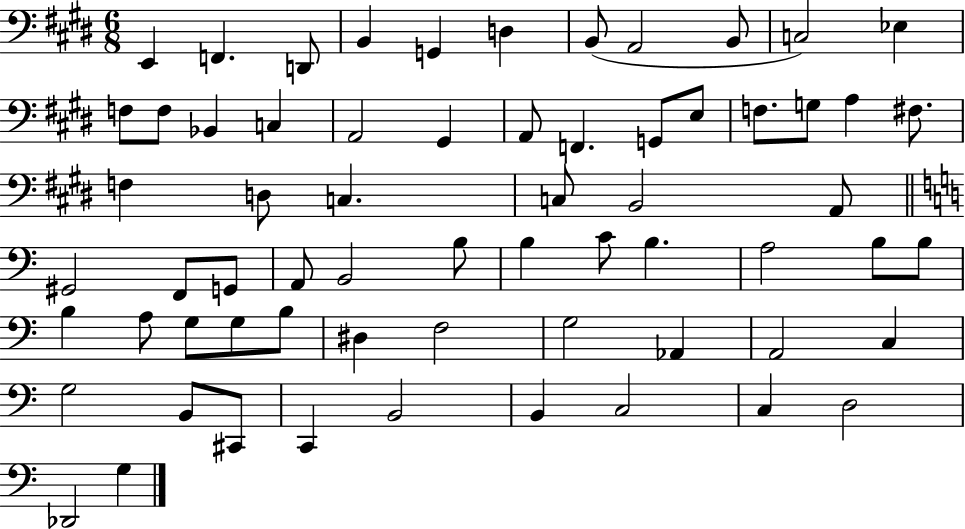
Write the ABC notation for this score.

X:1
T:
M:6/8
L:1/8
K:E clef=bass
E,,2 =F,,3 =D,, | B,,2 =G,,2 =D,2 | (B,, A,,4 B,, | =C,4) _E,2 |
=F, =F, _B,,2 =C,2 | A,,4 G,,2 | A,, =F,,3 =G,, E, | =F,3/2 =G, A,2 ^F,3/2 |
=F,2 =D, =C,3 | =C, B,,4 A,, ||
K:C clef=bass
^G,,4 F,, =G,, | A,, B,,4 B, | B,2 C B,3 | A,4 B, B, |
B,2 A, G, G, B, | ^D,2 F,4 | G,4 _A,,2 | A,,4 C,2 |
G,4 B,, ^C,, | C,,2 B,,4 | B,,2 C,4 | C,2 D,4 |
_D,,4 G,2 |]